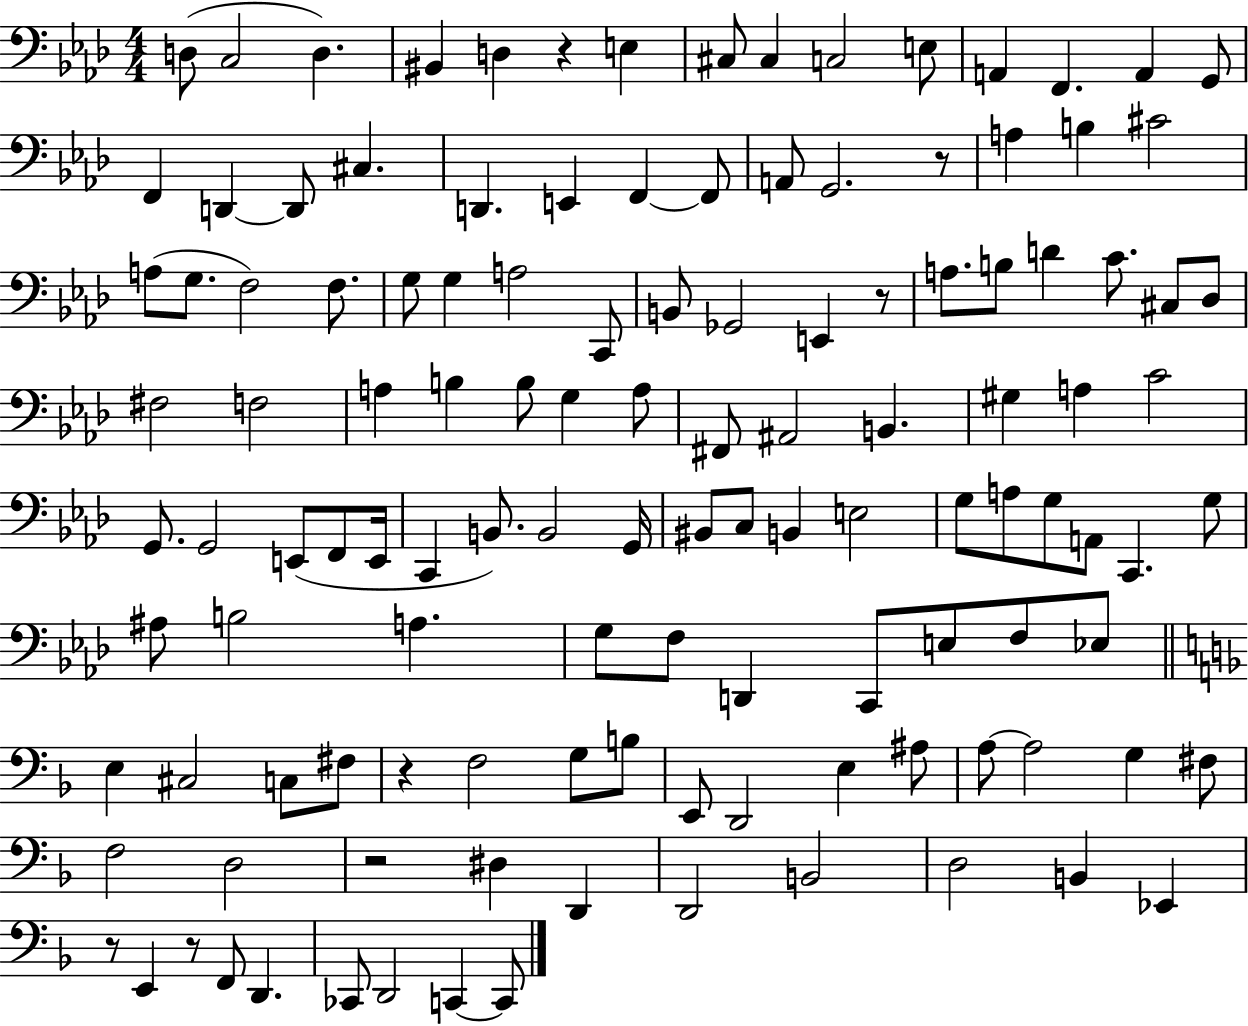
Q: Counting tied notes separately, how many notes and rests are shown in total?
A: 124